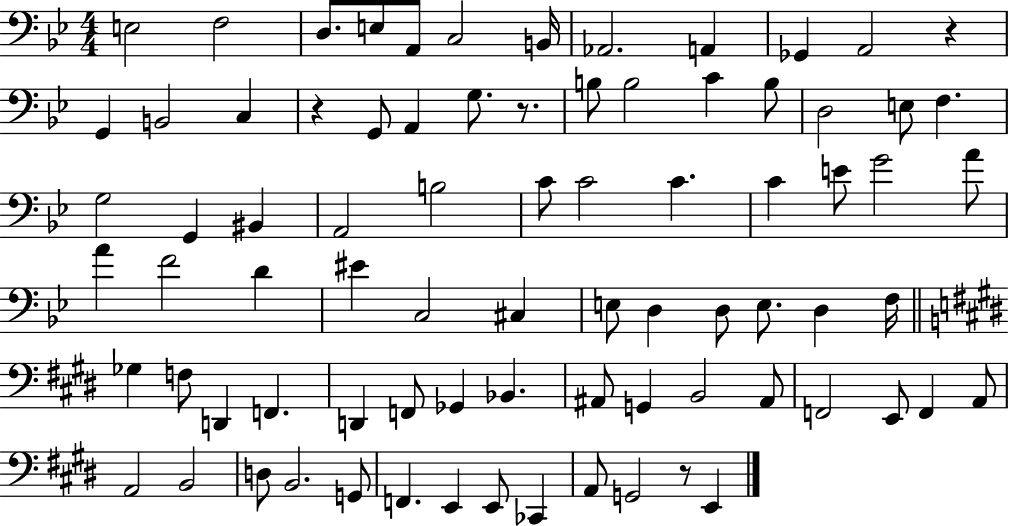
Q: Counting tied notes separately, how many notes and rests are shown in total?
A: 80